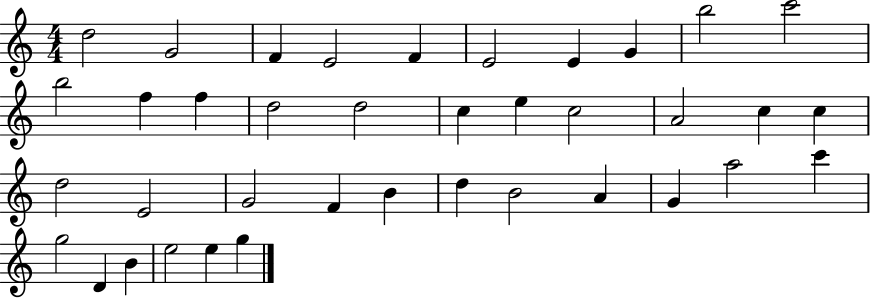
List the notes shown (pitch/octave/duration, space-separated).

D5/h G4/h F4/q E4/h F4/q E4/h E4/q G4/q B5/h C6/h B5/h F5/q F5/q D5/h D5/h C5/q E5/q C5/h A4/h C5/q C5/q D5/h E4/h G4/h F4/q B4/q D5/q B4/h A4/q G4/q A5/h C6/q G5/h D4/q B4/q E5/h E5/q G5/q